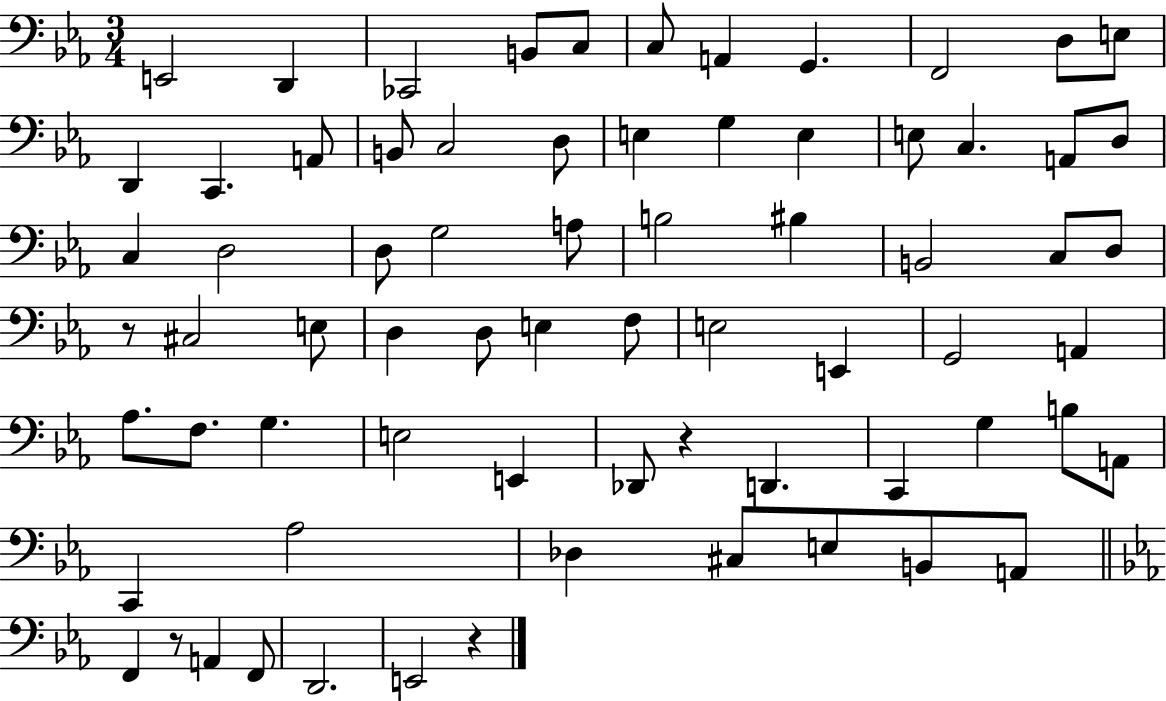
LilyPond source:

{
  \clef bass
  \numericTimeSignature
  \time 3/4
  \key ees \major
  e,2 d,4 | ces,2 b,8 c8 | c8 a,4 g,4. | f,2 d8 e8 | \break d,4 c,4. a,8 | b,8 c2 d8 | e4 g4 e4 | e8 c4. a,8 d8 | \break c4 d2 | d8 g2 a8 | b2 bis4 | b,2 c8 d8 | \break r8 cis2 e8 | d4 d8 e4 f8 | e2 e,4 | g,2 a,4 | \break aes8. f8. g4. | e2 e,4 | des,8 r4 d,4. | c,4 g4 b8 a,8 | \break c,4 aes2 | des4 cis8 e8 b,8 a,8 | \bar "||" \break \key ees \major f,4 r8 a,4 f,8 | d,2. | e,2 r4 | \bar "|."
}